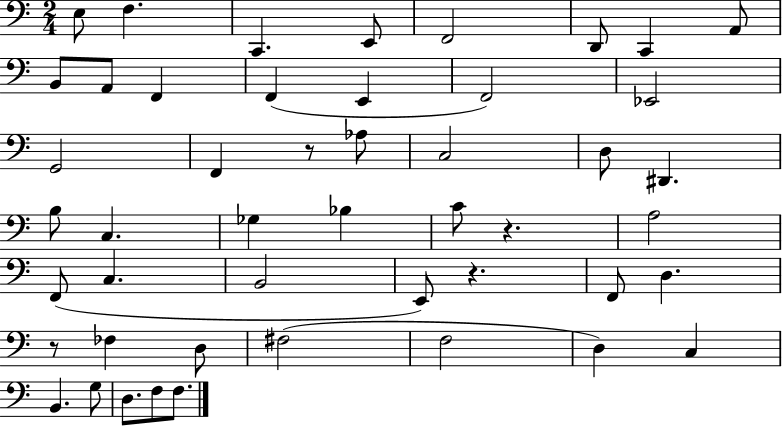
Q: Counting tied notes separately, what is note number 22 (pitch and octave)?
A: B3